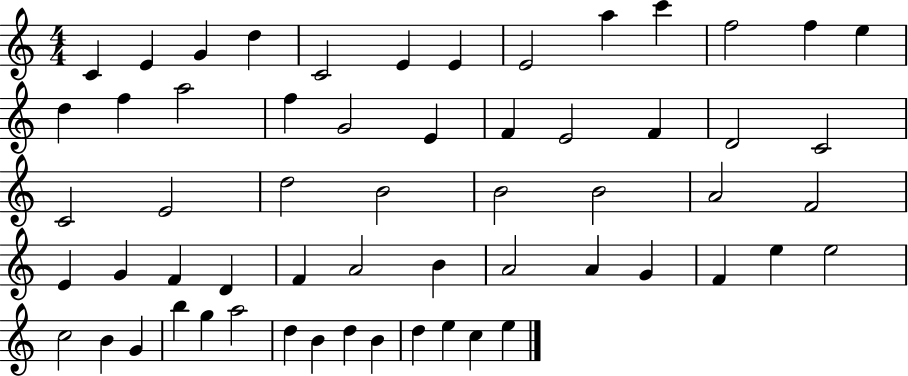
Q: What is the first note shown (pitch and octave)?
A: C4